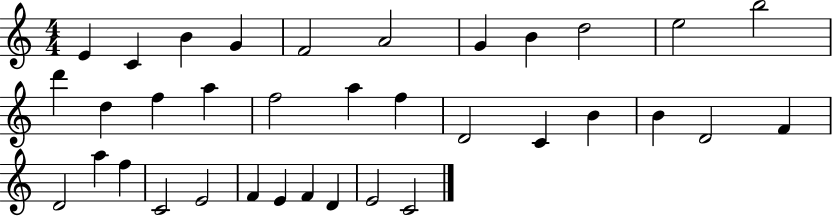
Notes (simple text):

E4/q C4/q B4/q G4/q F4/h A4/h G4/q B4/q D5/h E5/h B5/h D6/q D5/q F5/q A5/q F5/h A5/q F5/q D4/h C4/q B4/q B4/q D4/h F4/q D4/h A5/q F5/q C4/h E4/h F4/q E4/q F4/q D4/q E4/h C4/h